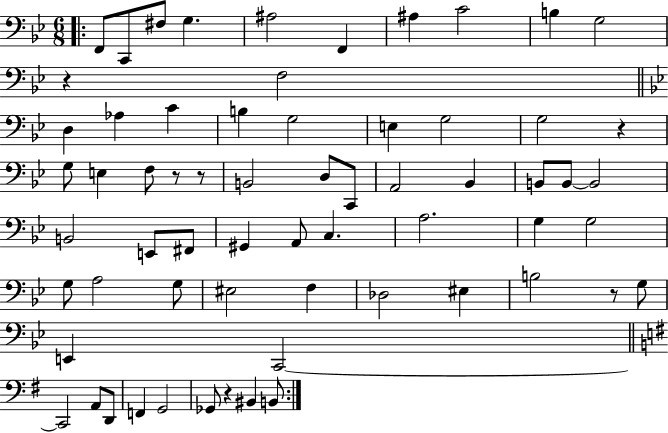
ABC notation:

X:1
T:
M:6/8
L:1/8
K:Bb clef=bass
|: F,, C,, ^F, G,3 | ^A,4 F,,2 | ^A,2 C4 | =B,2 G,4 |
z2 F,4 ||
K:Gm clef=bass
D,2 _A,2 C2 | =B,2 G,4 | =E,2 G,4 | G,4 z2 |
G, =E,2 F, z z | =B,,4 D, C,, | A,,4 B,,2 | =B,, =B,,- =B,,4 |
=B,,4 =E,, ^F,, | ^G,,2 A,, C,3 | A,6 | G,2 G,4 |
G, A,4 G, | ^E,4 F,2 | _D,4 ^E,2 | =B,4 z G, |
=E,,2 C,,4- ||
K:G clef=bass
C,,4 A,, D,, | =F,,2 G,,4 | _G,, z2 ^B,,2 =B,, :|